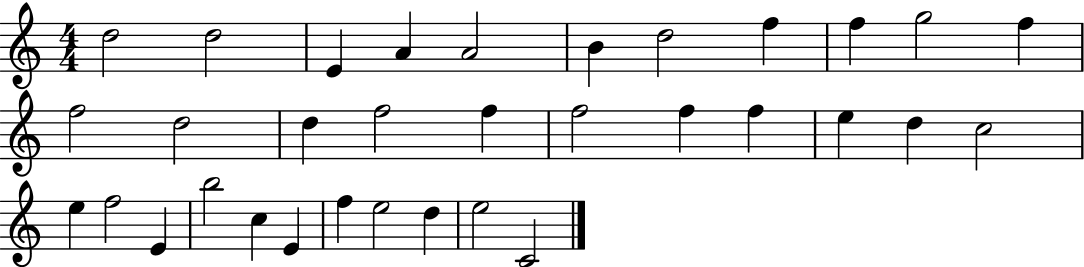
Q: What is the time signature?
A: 4/4